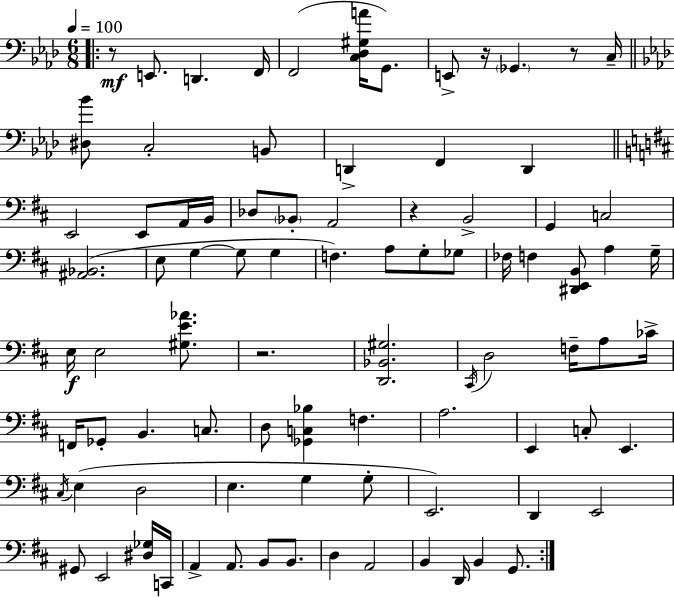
{
  \clef bass
  \numericTimeSignature
  \time 6/8
  \key aes \major
  \tempo 4 = 100
  \repeat volta 2 { \bar ".|:" r8\mf e,8. d,4. f,16 | f,2( <c des gis a'>16 g,8.) | e,8-> r16 \parenthesize ges,4. r8 c16-- | \bar "||" \break \key aes \major <dis bes'>8 c2-. b,8 | d,4-> f,4 d,4 | \bar "||" \break \key b \minor e,2 e,8 a,16 b,16 | des8 \parenthesize bes,8-. a,2 | r4 b,2-> | g,4 c2 | \break <ais, bes,>2.( | e8 g4~ g8 g4 | f4.) a8 g8-. ges8 | fes16 f4 <dis, e, b,>8 a4 g16-- | \break e16\f e2 <gis e' aes'>8. | r2. | <d, bes, gis>2. | \acciaccatura { cis,16 } d2 f16-- a8 ces'16-> | \break f,16 ges,8-. b,4. c8. | d8 <ges, c bes>4 f4. | a2. | e,4 c8-. e,4. | \break \acciaccatura { cis16 } e4( d2 | e4. g4 g8-. | e,2.) | d,4 e,2 | \break gis,8 e,2 <dis ges>16 c,16 | a,4-> a,8. b,8 b,8. | d4 a,2 | b,4 d,16 b,4 g,8. | \break }
}